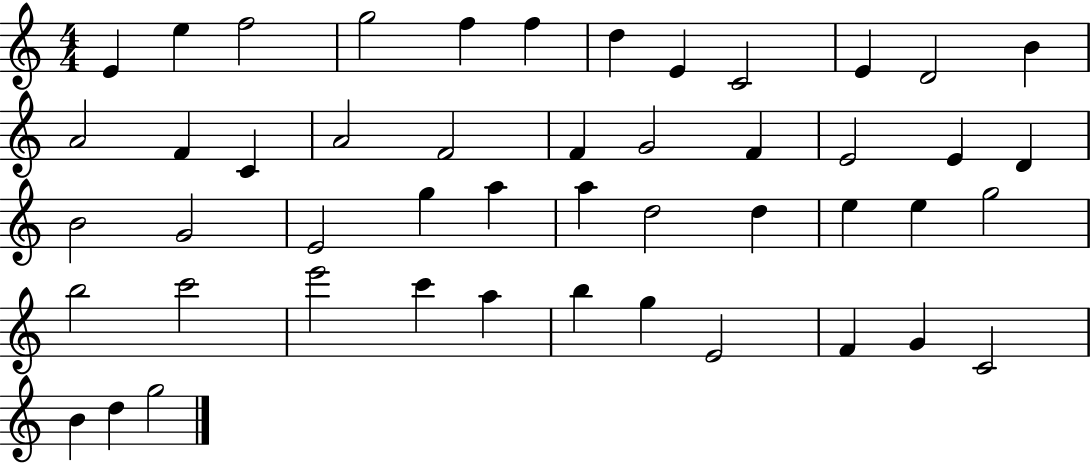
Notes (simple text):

E4/q E5/q F5/h G5/h F5/q F5/q D5/q E4/q C4/h E4/q D4/h B4/q A4/h F4/q C4/q A4/h F4/h F4/q G4/h F4/q E4/h E4/q D4/q B4/h G4/h E4/h G5/q A5/q A5/q D5/h D5/q E5/q E5/q G5/h B5/h C6/h E6/h C6/q A5/q B5/q G5/q E4/h F4/q G4/q C4/h B4/q D5/q G5/h